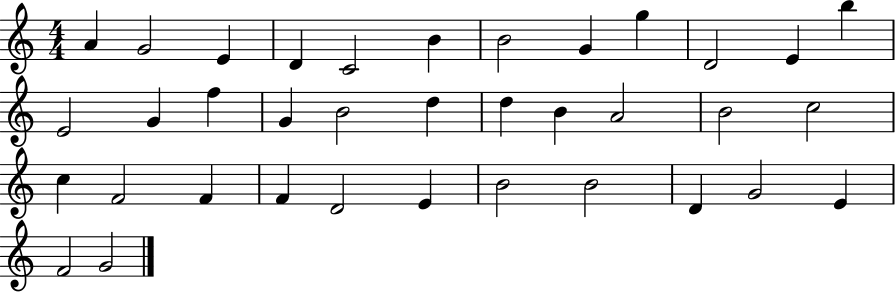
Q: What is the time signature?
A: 4/4